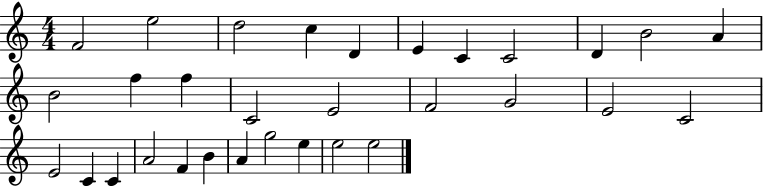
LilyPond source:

{
  \clef treble
  \numericTimeSignature
  \time 4/4
  \key c \major
  f'2 e''2 | d''2 c''4 d'4 | e'4 c'4 c'2 | d'4 b'2 a'4 | \break b'2 f''4 f''4 | c'2 e'2 | f'2 g'2 | e'2 c'2 | \break e'2 c'4 c'4 | a'2 f'4 b'4 | a'4 g''2 e''4 | e''2 e''2 | \break \bar "|."
}